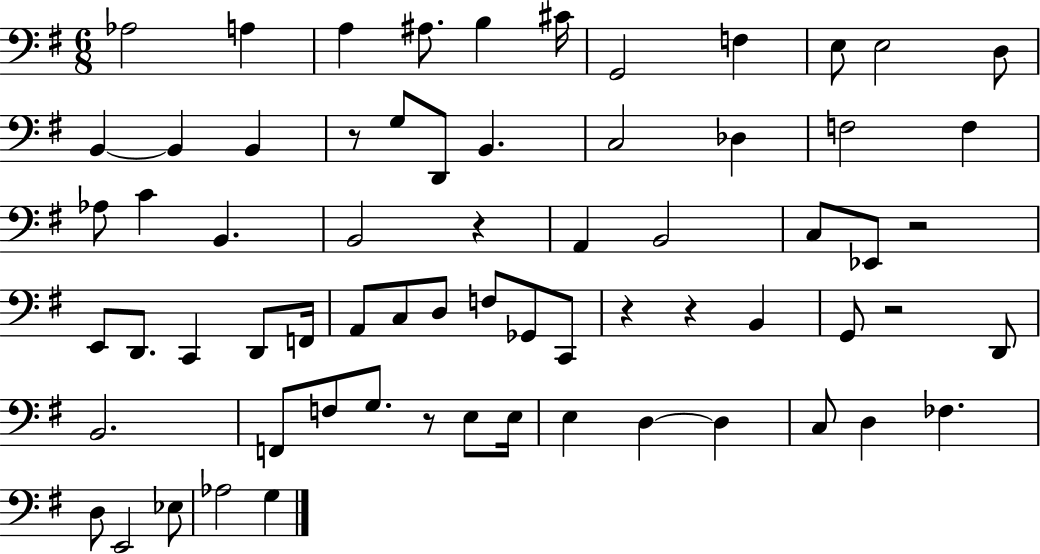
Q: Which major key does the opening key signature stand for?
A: G major